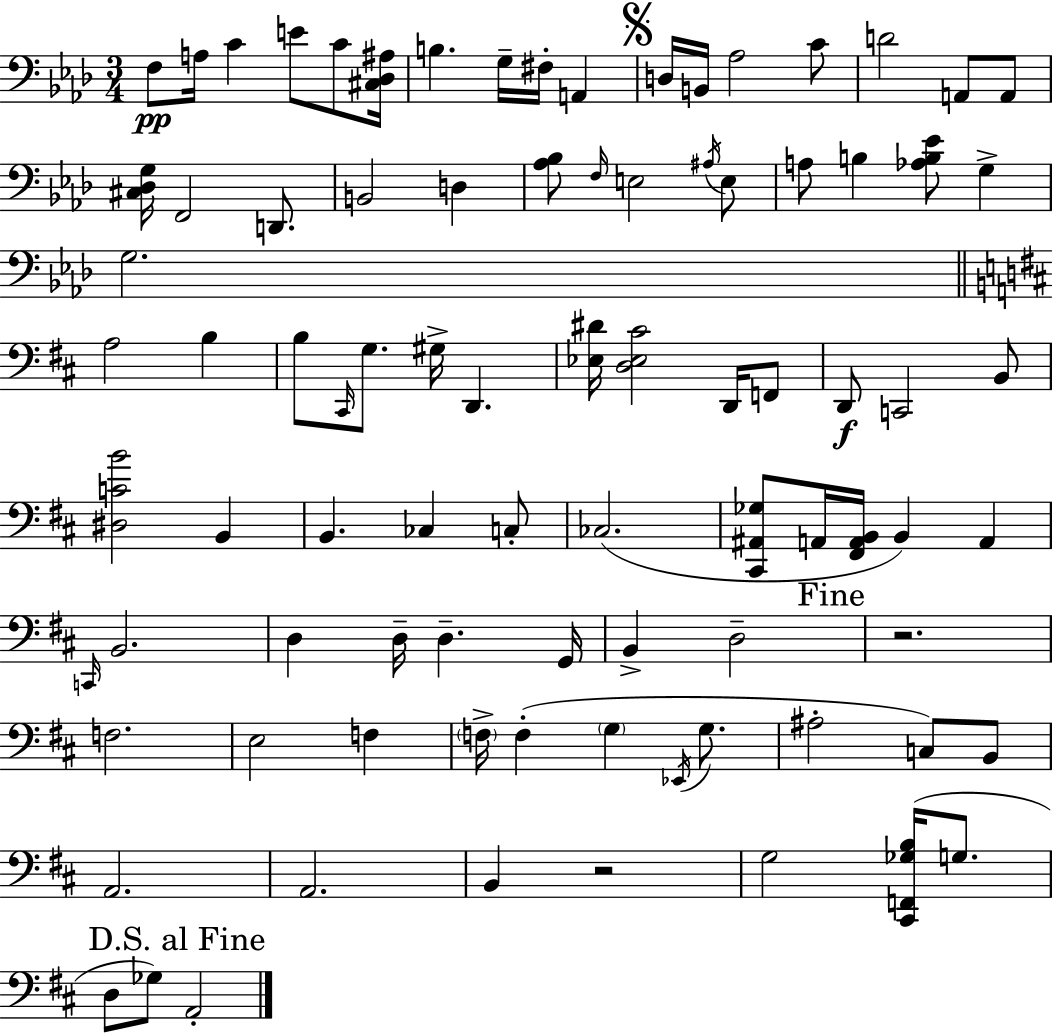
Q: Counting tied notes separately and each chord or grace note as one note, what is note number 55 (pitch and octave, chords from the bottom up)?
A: [F#2,A2,B2]